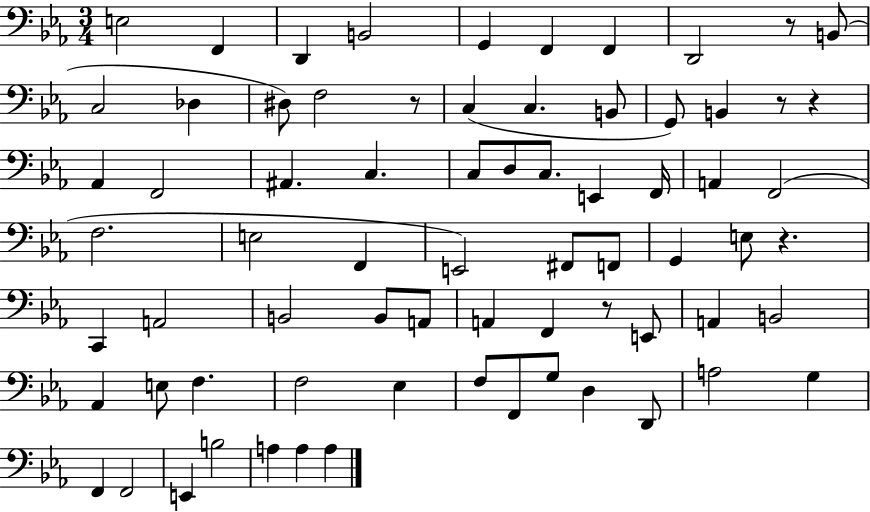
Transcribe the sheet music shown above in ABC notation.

X:1
T:
M:3/4
L:1/8
K:Eb clef=bass
=E,4 F,,2 | D,,2 =B,,4 | G,,2 F,,2 F,,2 | D,,4 z (=B,, |
C,4 _D,2 | ^D,) F,4 z | (C,2 C,3 =B,, | G,,) =B,,2 z z2 |
A,,2 F,,4 | ^A,,3 C,3 | C, D, C,3/2 =E,,2 F,,/2 | =A,,2 (F,,4 |
F,6 | =E,4 F,,2 | =E,,4) ^F,, =F,, | G,,2 =E, z3 |
C,,2 =A,,4 | =B,,4 =B,, =A,, | =A,,2 F,,2 z =E,, | =A,,2 =B,,4 |
A,,2 =E, F,3 | F,4 E,2 | F, F,, G, D,2 D,, | =A,4 G,2 |
F,,2 F,,4 | =E,,2 =B,4 | =A,2 =A,2 =A,2 |]